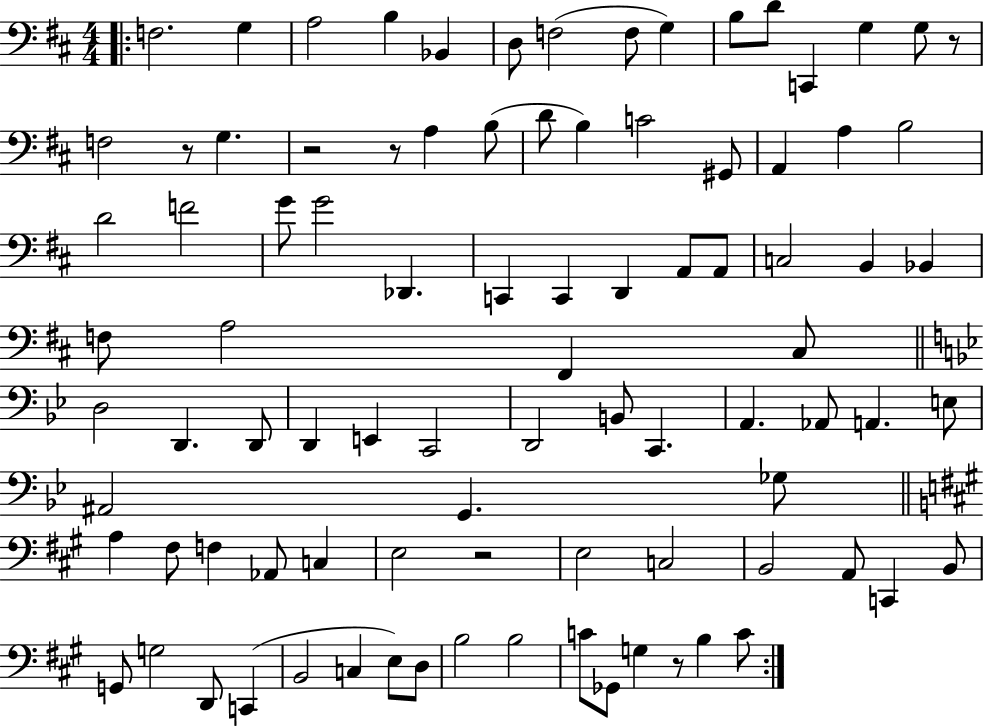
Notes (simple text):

F3/h. G3/q A3/h B3/q Bb2/q D3/e F3/h F3/e G3/q B3/e D4/e C2/q G3/q G3/e R/e F3/h R/e G3/q. R/h R/e A3/q B3/e D4/e B3/q C4/h G#2/e A2/q A3/q B3/h D4/h F4/h G4/e G4/h Db2/q. C2/q C2/q D2/q A2/e A2/e C3/h B2/q Bb2/q F3/e A3/h F#2/q C#3/e D3/h D2/q. D2/e D2/q E2/q C2/h D2/h B2/e C2/q. A2/q. Ab2/e A2/q. E3/e A#2/h G2/q. Gb3/e A3/q F#3/e F3/q Ab2/e C3/q E3/h R/h E3/h C3/h B2/h A2/e C2/q B2/e G2/e G3/h D2/e C2/q B2/h C3/q E3/e D3/e B3/h B3/h C4/e Gb2/e G3/q R/e B3/q C4/e